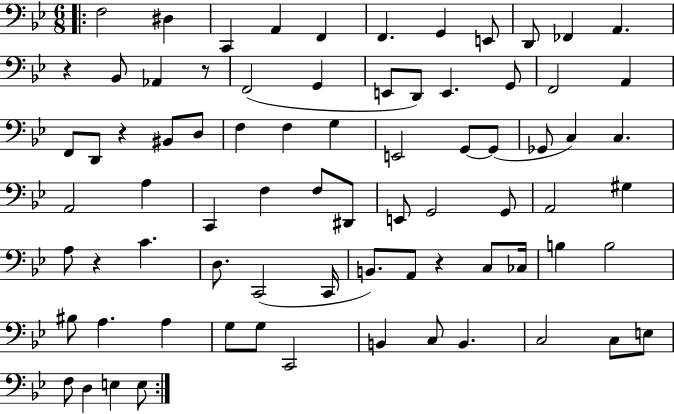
{
  \clef bass
  \numericTimeSignature
  \time 6/8
  \key bes \major
  \repeat volta 2 { \bar ".|:" f2 dis4 | c,4 a,4 f,4 | f,4. g,4 e,8 | d,8 fes,4 a,4. | \break r4 bes,8 aes,4 r8 | f,2( g,4 | e,8 d,8) e,4. g,8 | f,2 a,4 | \break f,8 d,8 r4 bis,8 d8 | f4 f4 g4 | e,2 g,8~ g,8( | ges,8 c4) c4. | \break a,2 a4 | c,4 f4 f8 dis,8 | e,8 g,2 g,8 | a,2 gis4 | \break a8 r4 c'4. | d8. c,2( c,16 | b,8.) a,8 r4 c8 ces16 | b4 b2 | \break bis8 a4. a4 | g8 g8 c,2 | b,4 c8 b,4. | c2 c8 e8 | \break f8 d4 e4 e8 | }
}